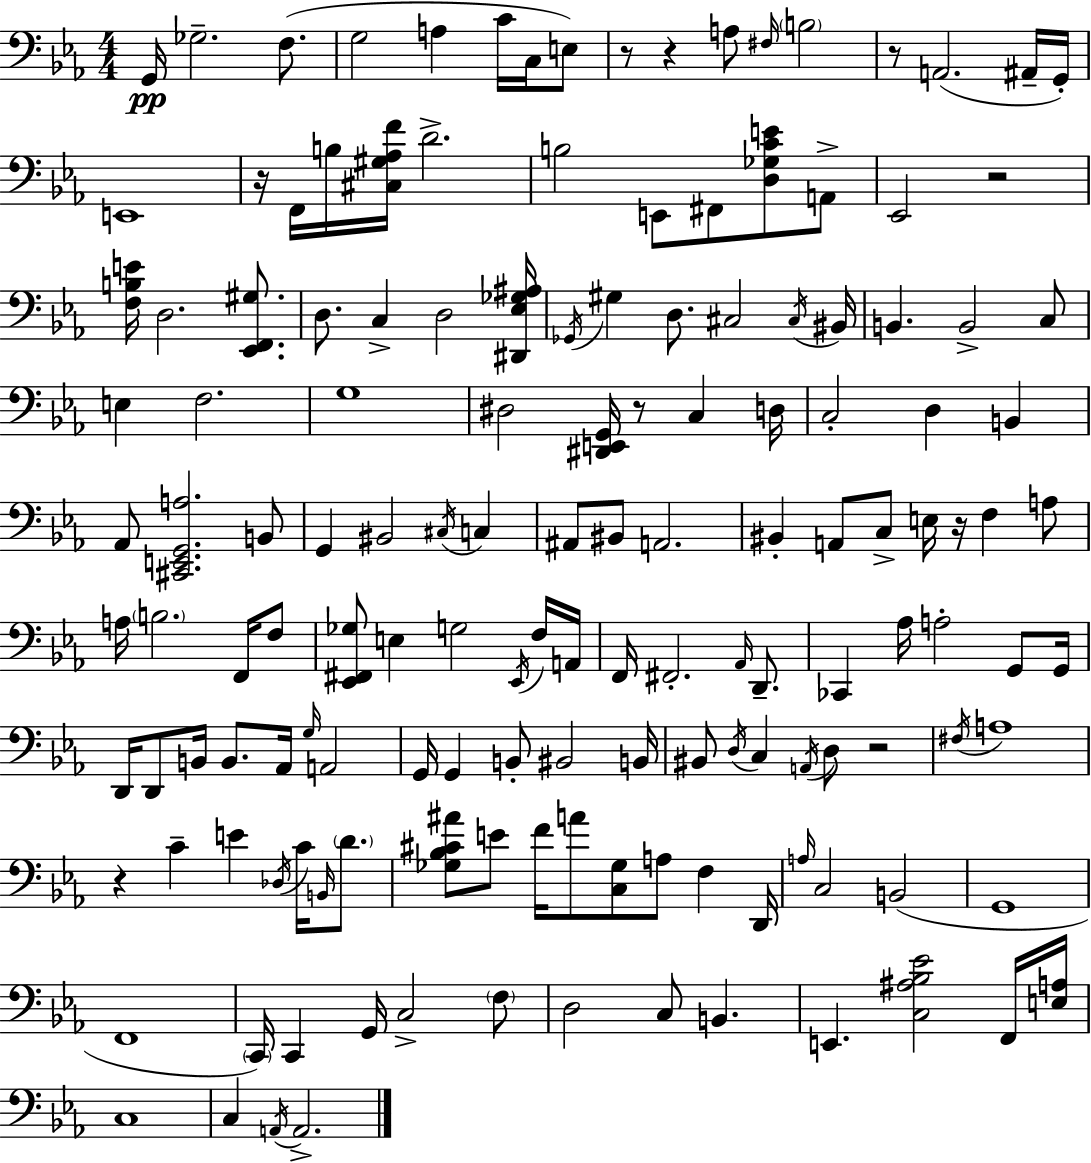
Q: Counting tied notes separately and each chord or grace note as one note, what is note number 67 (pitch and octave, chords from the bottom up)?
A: A3